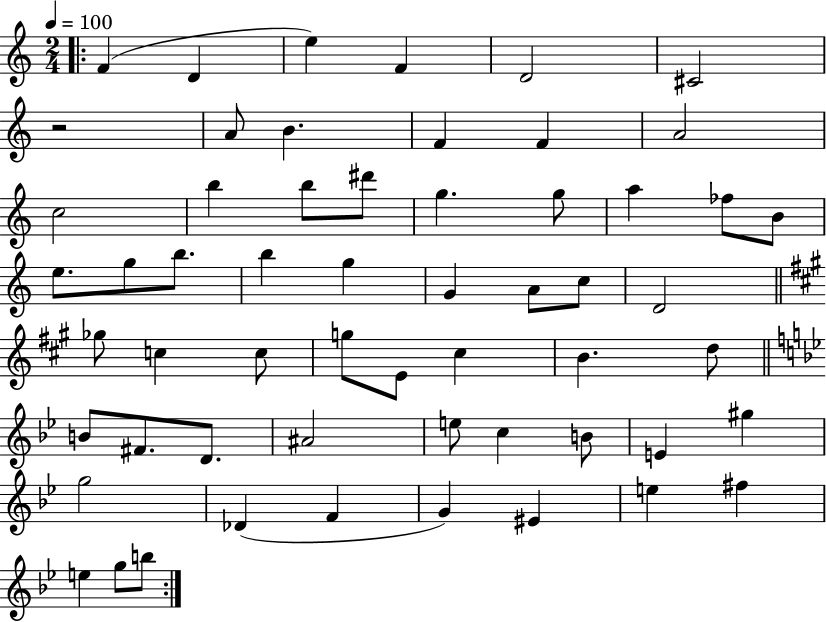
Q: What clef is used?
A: treble